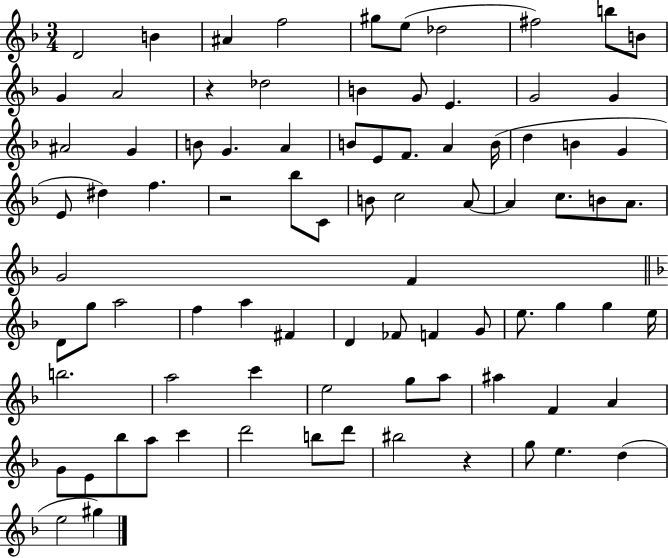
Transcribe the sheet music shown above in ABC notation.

X:1
T:
M:3/4
L:1/8
K:F
D4 =B2 | ^A2 f4 | ^g (e _d4 | ^f4) =b =B |
G2 A4 | z2 _d4 | =B2 G E3 | G4 G2 |
^A4 G2 | =B G3 A2 | =B E F3/2 A2 (=B/2 | d2 =B2 G2 |
E ^d2) f3 | z4 b C | =B c4 A- | A2 c3/2 =B A3/2 |
G4 F2 ||
K:F
D g a4 | f2 a2 ^F2 | D2 _F =F2 G | e3/2 g2 g2 e/2 |
=b6 | a4 c'2 | e4 g a | ^a2 F2 =A2 |
G E b a c'2 | d'4 =b d' | ^b4 z2 | g e3 (d2 |
e4 ^g2) |]